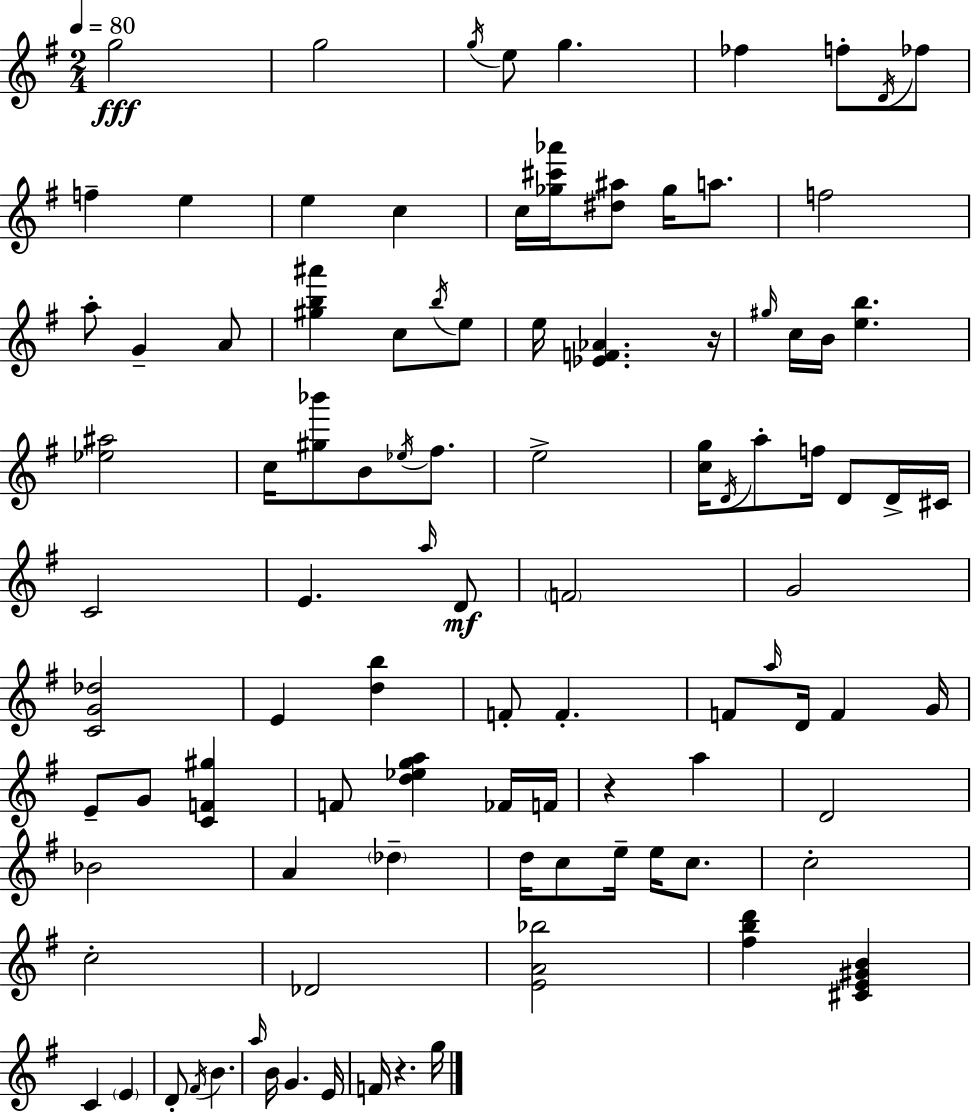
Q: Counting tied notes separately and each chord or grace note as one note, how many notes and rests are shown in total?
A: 99